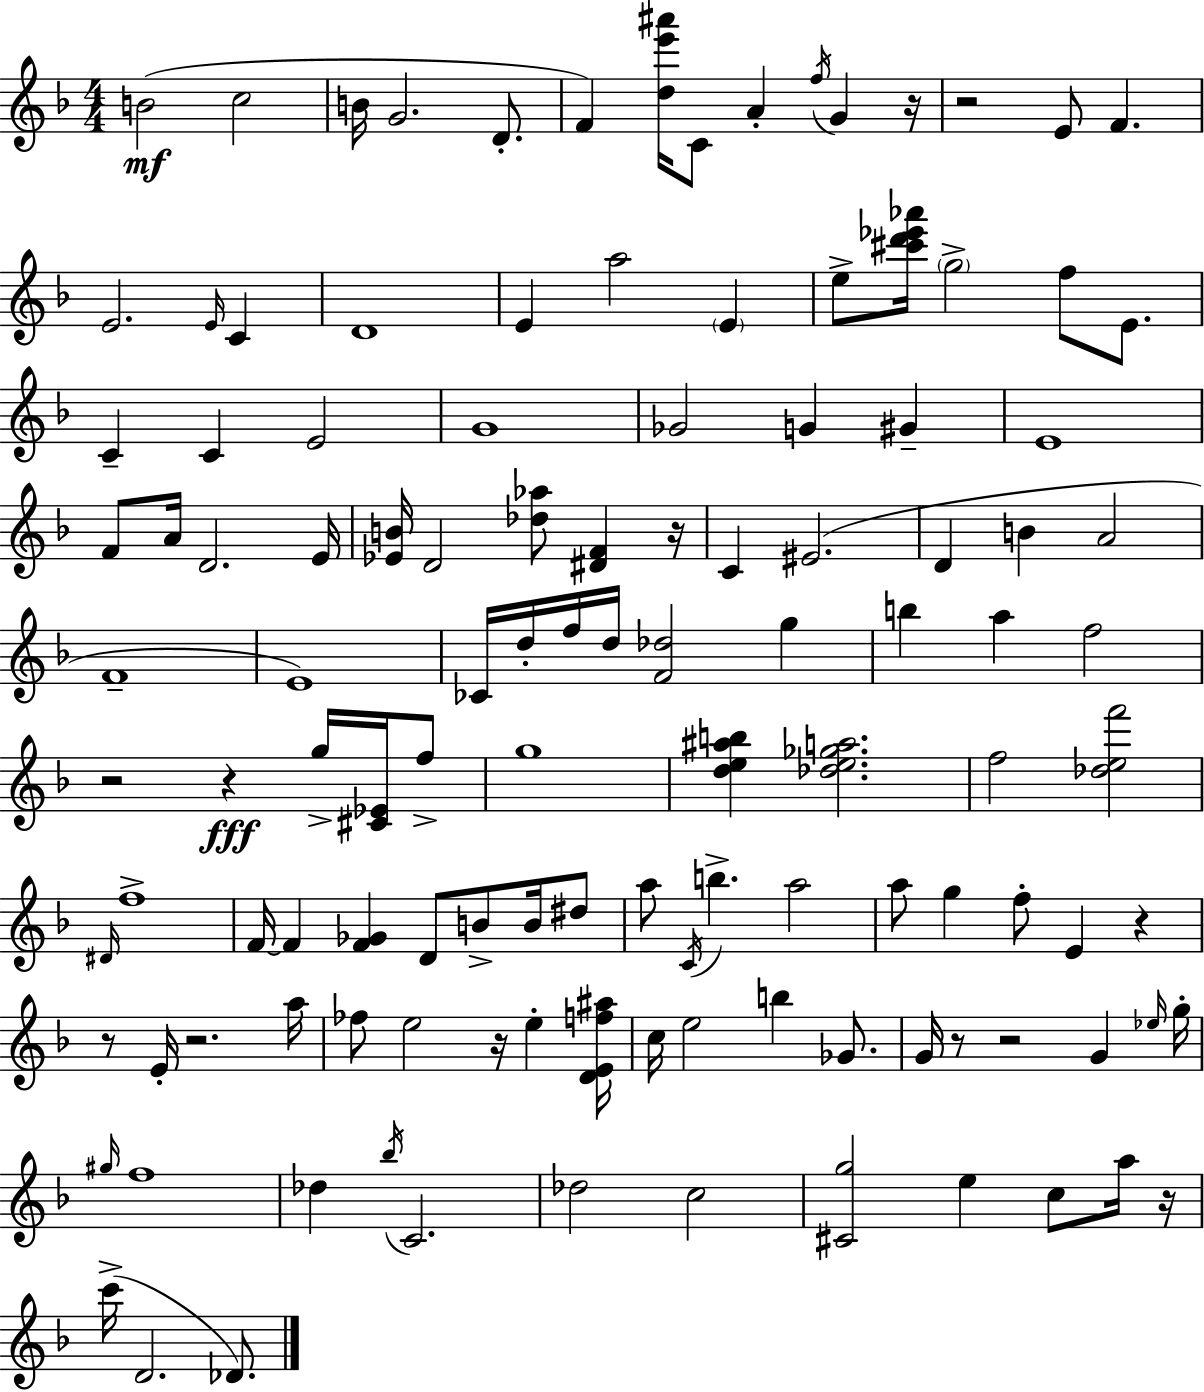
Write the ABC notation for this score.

X:1
T:
M:4/4
L:1/8
K:F
(!mf!=B4 c4 | =B/2 G6 .D3/2 | F2) [de'^a']/2 C .=A2 {/f/2} G2 z/2 | z4 E F3 |
E6 {E/2} C2 | D8 | E2 a4 E2 | !accent!e [^c'd'_e'_a']/2 !accent!g4 f =E3/2 |
!tenuto!C2 C2 E4 | G8 | _G4 =G2 !tenuto!^G2 | E8 |
F A/2 D6 E/2 | [_E=B]/2 D4 [_d_a] [^DF]2 z/2 | C2 (^E6 | D2 =B2 A4 |
!tenuto!F8 | E8) | _C/2 .d/2 f/2 d/2 [F_d]4 g2 | =b2 a2 f4 |
z4 !fff!z2 !accent!g/2 [^C_E]/2 !accent!f | g8 | [de^a=b]2 [_de_g=a]6 | f4 [_def']4 |
{^D/2} !accent!f8 | F/2- F2 [F_G]2 D !accent!=B =B/2 ^d | a {/C/2} !accent!=b3 a4 | a g2 .f E2 z2 |
z .E/2 z6 a/2 | _f e4 z/2 .e2 [DE=f^a]/2 | c/2 e4 =b2 _G3/2 | G/2 z z4 G2 {_e/2} .g/2 |
{^g/2} f8 | _d2 {/b/2} C6 | _d4 c4 | [^Cg]4 e2 =c a/2 z/2 |
(!accent!c'/2 D6 _D3/2) |]